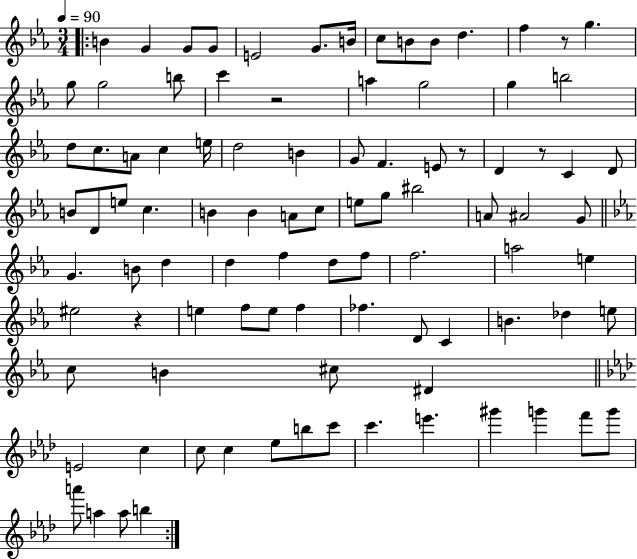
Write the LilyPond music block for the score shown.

{
  \clef treble
  \numericTimeSignature
  \time 3/4
  \key ees \major
  \tempo 4 = 90
  \repeat volta 2 { \bar ".|:" b'4 g'4 g'8 g'8 | e'2 g'8. b'16 | c''8 b'8 b'8 d''4. | f''4 r8 g''4. | \break g''8 g''2 b''8 | c'''4 r2 | a''4 g''2 | g''4 b''2 | \break d''8 c''8. a'8 c''4 e''16 | d''2 b'4 | g'8 f'4. e'8 r8 | d'4 r8 c'4 d'8 | \break b'8 d'8 e''8 c''4. | b'4 b'4 a'8 c''8 | e''8 g''8 bis''2 | a'8 ais'2 g'8 | \break \bar "||" \break \key ees \major g'4. b'8 d''4 | d''4 f''4 d''8 f''8 | f''2. | a''2 e''4 | \break eis''2 r4 | e''4 f''8 e''8 f''4 | fes''4. d'8 c'4 | b'4. des''4 e''8 | \break c''8 b'4 cis''8 dis'4 | \bar "||" \break \key f \minor e'2 c''4 | c''8 c''4 ees''8 b''8 c'''8 | c'''4. e'''4. | gis'''4 g'''4 f'''8 g'''8 | \break a'''8 a''4 a''8 b''4 | }
}